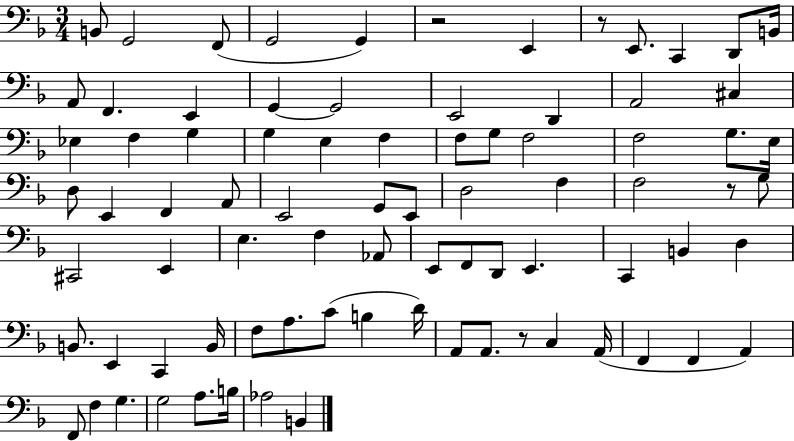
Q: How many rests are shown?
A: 4